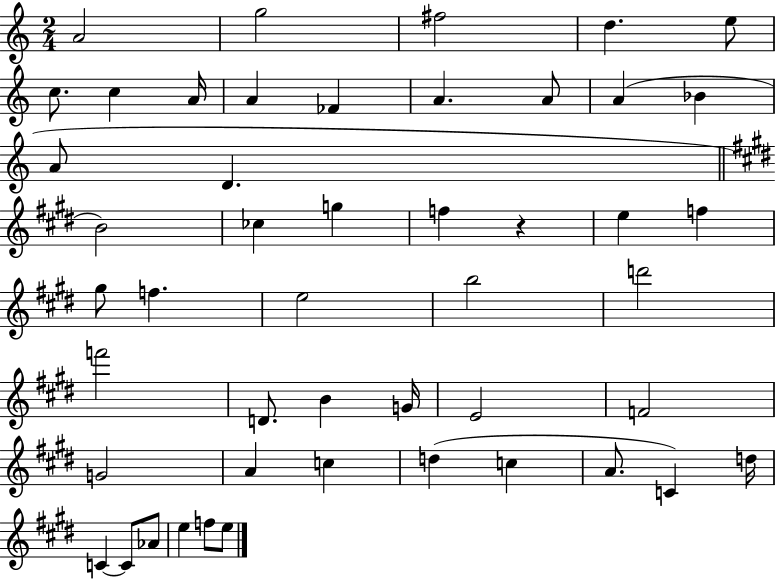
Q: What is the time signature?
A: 2/4